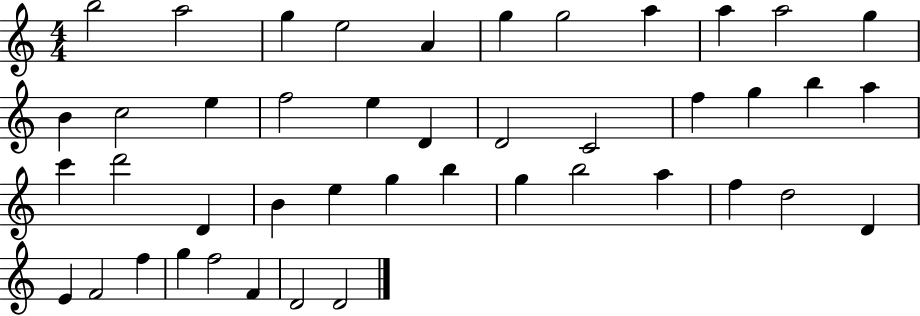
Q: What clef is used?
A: treble